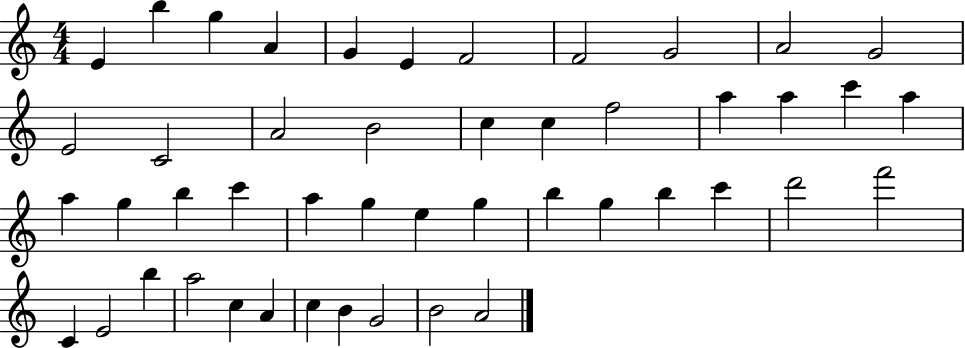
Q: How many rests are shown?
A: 0